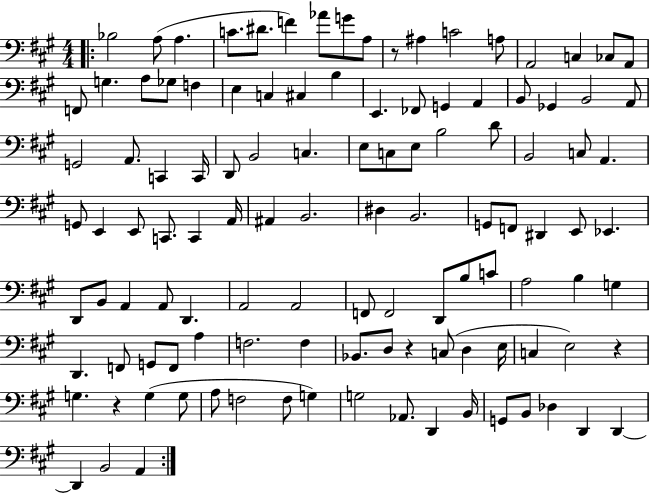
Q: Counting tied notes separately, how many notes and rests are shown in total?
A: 115